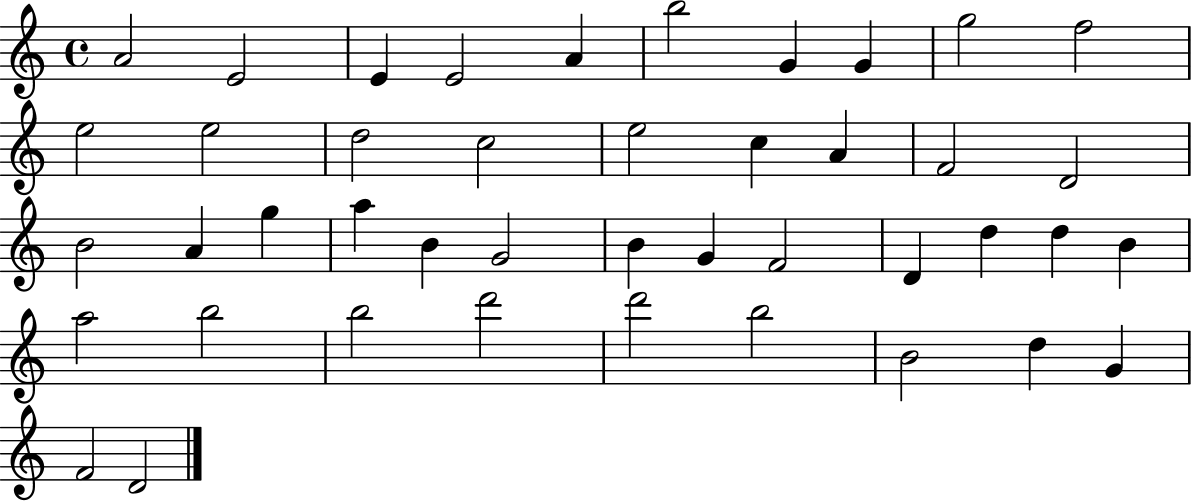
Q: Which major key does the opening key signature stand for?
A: C major